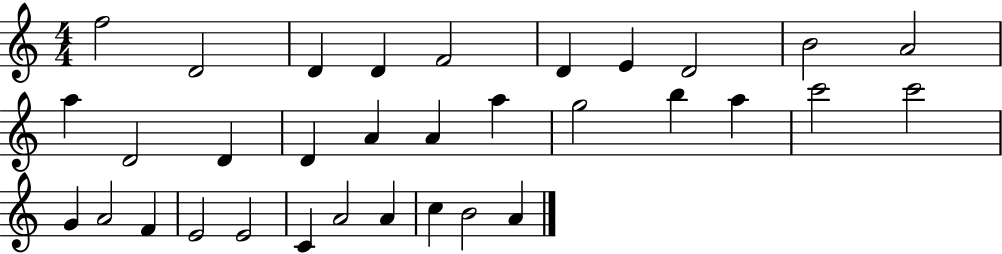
F5/h D4/h D4/q D4/q F4/h D4/q E4/q D4/h B4/h A4/h A5/q D4/h D4/q D4/q A4/q A4/q A5/q G5/h B5/q A5/q C6/h C6/h G4/q A4/h F4/q E4/h E4/h C4/q A4/h A4/q C5/q B4/h A4/q